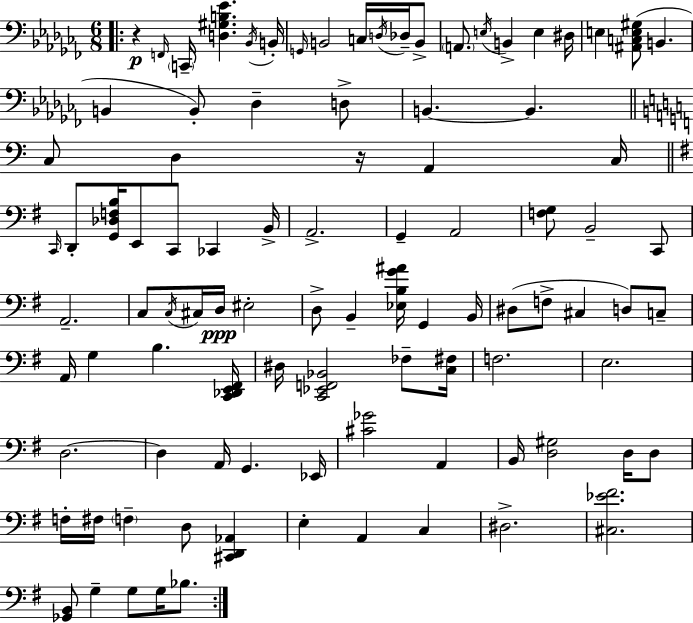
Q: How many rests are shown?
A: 2